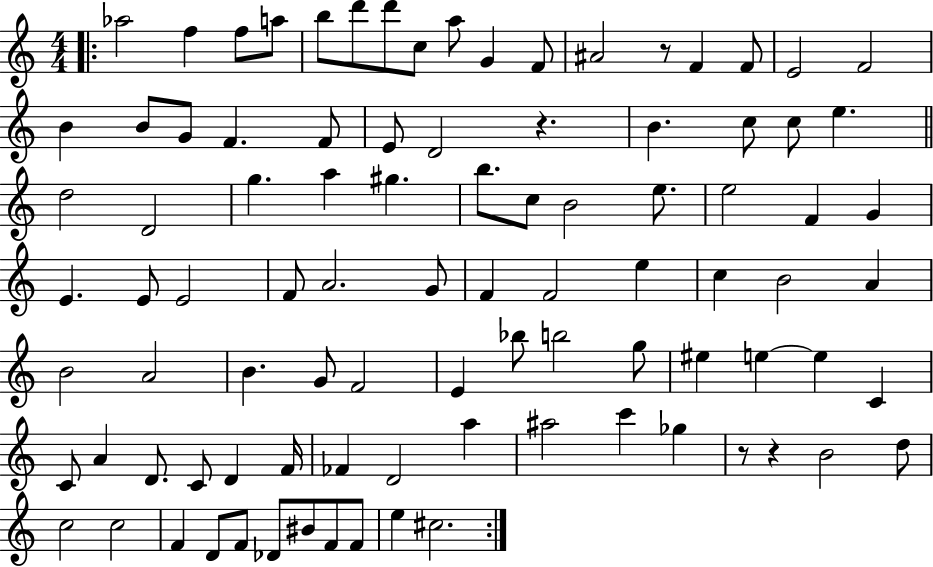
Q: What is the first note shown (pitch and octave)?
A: Ab5